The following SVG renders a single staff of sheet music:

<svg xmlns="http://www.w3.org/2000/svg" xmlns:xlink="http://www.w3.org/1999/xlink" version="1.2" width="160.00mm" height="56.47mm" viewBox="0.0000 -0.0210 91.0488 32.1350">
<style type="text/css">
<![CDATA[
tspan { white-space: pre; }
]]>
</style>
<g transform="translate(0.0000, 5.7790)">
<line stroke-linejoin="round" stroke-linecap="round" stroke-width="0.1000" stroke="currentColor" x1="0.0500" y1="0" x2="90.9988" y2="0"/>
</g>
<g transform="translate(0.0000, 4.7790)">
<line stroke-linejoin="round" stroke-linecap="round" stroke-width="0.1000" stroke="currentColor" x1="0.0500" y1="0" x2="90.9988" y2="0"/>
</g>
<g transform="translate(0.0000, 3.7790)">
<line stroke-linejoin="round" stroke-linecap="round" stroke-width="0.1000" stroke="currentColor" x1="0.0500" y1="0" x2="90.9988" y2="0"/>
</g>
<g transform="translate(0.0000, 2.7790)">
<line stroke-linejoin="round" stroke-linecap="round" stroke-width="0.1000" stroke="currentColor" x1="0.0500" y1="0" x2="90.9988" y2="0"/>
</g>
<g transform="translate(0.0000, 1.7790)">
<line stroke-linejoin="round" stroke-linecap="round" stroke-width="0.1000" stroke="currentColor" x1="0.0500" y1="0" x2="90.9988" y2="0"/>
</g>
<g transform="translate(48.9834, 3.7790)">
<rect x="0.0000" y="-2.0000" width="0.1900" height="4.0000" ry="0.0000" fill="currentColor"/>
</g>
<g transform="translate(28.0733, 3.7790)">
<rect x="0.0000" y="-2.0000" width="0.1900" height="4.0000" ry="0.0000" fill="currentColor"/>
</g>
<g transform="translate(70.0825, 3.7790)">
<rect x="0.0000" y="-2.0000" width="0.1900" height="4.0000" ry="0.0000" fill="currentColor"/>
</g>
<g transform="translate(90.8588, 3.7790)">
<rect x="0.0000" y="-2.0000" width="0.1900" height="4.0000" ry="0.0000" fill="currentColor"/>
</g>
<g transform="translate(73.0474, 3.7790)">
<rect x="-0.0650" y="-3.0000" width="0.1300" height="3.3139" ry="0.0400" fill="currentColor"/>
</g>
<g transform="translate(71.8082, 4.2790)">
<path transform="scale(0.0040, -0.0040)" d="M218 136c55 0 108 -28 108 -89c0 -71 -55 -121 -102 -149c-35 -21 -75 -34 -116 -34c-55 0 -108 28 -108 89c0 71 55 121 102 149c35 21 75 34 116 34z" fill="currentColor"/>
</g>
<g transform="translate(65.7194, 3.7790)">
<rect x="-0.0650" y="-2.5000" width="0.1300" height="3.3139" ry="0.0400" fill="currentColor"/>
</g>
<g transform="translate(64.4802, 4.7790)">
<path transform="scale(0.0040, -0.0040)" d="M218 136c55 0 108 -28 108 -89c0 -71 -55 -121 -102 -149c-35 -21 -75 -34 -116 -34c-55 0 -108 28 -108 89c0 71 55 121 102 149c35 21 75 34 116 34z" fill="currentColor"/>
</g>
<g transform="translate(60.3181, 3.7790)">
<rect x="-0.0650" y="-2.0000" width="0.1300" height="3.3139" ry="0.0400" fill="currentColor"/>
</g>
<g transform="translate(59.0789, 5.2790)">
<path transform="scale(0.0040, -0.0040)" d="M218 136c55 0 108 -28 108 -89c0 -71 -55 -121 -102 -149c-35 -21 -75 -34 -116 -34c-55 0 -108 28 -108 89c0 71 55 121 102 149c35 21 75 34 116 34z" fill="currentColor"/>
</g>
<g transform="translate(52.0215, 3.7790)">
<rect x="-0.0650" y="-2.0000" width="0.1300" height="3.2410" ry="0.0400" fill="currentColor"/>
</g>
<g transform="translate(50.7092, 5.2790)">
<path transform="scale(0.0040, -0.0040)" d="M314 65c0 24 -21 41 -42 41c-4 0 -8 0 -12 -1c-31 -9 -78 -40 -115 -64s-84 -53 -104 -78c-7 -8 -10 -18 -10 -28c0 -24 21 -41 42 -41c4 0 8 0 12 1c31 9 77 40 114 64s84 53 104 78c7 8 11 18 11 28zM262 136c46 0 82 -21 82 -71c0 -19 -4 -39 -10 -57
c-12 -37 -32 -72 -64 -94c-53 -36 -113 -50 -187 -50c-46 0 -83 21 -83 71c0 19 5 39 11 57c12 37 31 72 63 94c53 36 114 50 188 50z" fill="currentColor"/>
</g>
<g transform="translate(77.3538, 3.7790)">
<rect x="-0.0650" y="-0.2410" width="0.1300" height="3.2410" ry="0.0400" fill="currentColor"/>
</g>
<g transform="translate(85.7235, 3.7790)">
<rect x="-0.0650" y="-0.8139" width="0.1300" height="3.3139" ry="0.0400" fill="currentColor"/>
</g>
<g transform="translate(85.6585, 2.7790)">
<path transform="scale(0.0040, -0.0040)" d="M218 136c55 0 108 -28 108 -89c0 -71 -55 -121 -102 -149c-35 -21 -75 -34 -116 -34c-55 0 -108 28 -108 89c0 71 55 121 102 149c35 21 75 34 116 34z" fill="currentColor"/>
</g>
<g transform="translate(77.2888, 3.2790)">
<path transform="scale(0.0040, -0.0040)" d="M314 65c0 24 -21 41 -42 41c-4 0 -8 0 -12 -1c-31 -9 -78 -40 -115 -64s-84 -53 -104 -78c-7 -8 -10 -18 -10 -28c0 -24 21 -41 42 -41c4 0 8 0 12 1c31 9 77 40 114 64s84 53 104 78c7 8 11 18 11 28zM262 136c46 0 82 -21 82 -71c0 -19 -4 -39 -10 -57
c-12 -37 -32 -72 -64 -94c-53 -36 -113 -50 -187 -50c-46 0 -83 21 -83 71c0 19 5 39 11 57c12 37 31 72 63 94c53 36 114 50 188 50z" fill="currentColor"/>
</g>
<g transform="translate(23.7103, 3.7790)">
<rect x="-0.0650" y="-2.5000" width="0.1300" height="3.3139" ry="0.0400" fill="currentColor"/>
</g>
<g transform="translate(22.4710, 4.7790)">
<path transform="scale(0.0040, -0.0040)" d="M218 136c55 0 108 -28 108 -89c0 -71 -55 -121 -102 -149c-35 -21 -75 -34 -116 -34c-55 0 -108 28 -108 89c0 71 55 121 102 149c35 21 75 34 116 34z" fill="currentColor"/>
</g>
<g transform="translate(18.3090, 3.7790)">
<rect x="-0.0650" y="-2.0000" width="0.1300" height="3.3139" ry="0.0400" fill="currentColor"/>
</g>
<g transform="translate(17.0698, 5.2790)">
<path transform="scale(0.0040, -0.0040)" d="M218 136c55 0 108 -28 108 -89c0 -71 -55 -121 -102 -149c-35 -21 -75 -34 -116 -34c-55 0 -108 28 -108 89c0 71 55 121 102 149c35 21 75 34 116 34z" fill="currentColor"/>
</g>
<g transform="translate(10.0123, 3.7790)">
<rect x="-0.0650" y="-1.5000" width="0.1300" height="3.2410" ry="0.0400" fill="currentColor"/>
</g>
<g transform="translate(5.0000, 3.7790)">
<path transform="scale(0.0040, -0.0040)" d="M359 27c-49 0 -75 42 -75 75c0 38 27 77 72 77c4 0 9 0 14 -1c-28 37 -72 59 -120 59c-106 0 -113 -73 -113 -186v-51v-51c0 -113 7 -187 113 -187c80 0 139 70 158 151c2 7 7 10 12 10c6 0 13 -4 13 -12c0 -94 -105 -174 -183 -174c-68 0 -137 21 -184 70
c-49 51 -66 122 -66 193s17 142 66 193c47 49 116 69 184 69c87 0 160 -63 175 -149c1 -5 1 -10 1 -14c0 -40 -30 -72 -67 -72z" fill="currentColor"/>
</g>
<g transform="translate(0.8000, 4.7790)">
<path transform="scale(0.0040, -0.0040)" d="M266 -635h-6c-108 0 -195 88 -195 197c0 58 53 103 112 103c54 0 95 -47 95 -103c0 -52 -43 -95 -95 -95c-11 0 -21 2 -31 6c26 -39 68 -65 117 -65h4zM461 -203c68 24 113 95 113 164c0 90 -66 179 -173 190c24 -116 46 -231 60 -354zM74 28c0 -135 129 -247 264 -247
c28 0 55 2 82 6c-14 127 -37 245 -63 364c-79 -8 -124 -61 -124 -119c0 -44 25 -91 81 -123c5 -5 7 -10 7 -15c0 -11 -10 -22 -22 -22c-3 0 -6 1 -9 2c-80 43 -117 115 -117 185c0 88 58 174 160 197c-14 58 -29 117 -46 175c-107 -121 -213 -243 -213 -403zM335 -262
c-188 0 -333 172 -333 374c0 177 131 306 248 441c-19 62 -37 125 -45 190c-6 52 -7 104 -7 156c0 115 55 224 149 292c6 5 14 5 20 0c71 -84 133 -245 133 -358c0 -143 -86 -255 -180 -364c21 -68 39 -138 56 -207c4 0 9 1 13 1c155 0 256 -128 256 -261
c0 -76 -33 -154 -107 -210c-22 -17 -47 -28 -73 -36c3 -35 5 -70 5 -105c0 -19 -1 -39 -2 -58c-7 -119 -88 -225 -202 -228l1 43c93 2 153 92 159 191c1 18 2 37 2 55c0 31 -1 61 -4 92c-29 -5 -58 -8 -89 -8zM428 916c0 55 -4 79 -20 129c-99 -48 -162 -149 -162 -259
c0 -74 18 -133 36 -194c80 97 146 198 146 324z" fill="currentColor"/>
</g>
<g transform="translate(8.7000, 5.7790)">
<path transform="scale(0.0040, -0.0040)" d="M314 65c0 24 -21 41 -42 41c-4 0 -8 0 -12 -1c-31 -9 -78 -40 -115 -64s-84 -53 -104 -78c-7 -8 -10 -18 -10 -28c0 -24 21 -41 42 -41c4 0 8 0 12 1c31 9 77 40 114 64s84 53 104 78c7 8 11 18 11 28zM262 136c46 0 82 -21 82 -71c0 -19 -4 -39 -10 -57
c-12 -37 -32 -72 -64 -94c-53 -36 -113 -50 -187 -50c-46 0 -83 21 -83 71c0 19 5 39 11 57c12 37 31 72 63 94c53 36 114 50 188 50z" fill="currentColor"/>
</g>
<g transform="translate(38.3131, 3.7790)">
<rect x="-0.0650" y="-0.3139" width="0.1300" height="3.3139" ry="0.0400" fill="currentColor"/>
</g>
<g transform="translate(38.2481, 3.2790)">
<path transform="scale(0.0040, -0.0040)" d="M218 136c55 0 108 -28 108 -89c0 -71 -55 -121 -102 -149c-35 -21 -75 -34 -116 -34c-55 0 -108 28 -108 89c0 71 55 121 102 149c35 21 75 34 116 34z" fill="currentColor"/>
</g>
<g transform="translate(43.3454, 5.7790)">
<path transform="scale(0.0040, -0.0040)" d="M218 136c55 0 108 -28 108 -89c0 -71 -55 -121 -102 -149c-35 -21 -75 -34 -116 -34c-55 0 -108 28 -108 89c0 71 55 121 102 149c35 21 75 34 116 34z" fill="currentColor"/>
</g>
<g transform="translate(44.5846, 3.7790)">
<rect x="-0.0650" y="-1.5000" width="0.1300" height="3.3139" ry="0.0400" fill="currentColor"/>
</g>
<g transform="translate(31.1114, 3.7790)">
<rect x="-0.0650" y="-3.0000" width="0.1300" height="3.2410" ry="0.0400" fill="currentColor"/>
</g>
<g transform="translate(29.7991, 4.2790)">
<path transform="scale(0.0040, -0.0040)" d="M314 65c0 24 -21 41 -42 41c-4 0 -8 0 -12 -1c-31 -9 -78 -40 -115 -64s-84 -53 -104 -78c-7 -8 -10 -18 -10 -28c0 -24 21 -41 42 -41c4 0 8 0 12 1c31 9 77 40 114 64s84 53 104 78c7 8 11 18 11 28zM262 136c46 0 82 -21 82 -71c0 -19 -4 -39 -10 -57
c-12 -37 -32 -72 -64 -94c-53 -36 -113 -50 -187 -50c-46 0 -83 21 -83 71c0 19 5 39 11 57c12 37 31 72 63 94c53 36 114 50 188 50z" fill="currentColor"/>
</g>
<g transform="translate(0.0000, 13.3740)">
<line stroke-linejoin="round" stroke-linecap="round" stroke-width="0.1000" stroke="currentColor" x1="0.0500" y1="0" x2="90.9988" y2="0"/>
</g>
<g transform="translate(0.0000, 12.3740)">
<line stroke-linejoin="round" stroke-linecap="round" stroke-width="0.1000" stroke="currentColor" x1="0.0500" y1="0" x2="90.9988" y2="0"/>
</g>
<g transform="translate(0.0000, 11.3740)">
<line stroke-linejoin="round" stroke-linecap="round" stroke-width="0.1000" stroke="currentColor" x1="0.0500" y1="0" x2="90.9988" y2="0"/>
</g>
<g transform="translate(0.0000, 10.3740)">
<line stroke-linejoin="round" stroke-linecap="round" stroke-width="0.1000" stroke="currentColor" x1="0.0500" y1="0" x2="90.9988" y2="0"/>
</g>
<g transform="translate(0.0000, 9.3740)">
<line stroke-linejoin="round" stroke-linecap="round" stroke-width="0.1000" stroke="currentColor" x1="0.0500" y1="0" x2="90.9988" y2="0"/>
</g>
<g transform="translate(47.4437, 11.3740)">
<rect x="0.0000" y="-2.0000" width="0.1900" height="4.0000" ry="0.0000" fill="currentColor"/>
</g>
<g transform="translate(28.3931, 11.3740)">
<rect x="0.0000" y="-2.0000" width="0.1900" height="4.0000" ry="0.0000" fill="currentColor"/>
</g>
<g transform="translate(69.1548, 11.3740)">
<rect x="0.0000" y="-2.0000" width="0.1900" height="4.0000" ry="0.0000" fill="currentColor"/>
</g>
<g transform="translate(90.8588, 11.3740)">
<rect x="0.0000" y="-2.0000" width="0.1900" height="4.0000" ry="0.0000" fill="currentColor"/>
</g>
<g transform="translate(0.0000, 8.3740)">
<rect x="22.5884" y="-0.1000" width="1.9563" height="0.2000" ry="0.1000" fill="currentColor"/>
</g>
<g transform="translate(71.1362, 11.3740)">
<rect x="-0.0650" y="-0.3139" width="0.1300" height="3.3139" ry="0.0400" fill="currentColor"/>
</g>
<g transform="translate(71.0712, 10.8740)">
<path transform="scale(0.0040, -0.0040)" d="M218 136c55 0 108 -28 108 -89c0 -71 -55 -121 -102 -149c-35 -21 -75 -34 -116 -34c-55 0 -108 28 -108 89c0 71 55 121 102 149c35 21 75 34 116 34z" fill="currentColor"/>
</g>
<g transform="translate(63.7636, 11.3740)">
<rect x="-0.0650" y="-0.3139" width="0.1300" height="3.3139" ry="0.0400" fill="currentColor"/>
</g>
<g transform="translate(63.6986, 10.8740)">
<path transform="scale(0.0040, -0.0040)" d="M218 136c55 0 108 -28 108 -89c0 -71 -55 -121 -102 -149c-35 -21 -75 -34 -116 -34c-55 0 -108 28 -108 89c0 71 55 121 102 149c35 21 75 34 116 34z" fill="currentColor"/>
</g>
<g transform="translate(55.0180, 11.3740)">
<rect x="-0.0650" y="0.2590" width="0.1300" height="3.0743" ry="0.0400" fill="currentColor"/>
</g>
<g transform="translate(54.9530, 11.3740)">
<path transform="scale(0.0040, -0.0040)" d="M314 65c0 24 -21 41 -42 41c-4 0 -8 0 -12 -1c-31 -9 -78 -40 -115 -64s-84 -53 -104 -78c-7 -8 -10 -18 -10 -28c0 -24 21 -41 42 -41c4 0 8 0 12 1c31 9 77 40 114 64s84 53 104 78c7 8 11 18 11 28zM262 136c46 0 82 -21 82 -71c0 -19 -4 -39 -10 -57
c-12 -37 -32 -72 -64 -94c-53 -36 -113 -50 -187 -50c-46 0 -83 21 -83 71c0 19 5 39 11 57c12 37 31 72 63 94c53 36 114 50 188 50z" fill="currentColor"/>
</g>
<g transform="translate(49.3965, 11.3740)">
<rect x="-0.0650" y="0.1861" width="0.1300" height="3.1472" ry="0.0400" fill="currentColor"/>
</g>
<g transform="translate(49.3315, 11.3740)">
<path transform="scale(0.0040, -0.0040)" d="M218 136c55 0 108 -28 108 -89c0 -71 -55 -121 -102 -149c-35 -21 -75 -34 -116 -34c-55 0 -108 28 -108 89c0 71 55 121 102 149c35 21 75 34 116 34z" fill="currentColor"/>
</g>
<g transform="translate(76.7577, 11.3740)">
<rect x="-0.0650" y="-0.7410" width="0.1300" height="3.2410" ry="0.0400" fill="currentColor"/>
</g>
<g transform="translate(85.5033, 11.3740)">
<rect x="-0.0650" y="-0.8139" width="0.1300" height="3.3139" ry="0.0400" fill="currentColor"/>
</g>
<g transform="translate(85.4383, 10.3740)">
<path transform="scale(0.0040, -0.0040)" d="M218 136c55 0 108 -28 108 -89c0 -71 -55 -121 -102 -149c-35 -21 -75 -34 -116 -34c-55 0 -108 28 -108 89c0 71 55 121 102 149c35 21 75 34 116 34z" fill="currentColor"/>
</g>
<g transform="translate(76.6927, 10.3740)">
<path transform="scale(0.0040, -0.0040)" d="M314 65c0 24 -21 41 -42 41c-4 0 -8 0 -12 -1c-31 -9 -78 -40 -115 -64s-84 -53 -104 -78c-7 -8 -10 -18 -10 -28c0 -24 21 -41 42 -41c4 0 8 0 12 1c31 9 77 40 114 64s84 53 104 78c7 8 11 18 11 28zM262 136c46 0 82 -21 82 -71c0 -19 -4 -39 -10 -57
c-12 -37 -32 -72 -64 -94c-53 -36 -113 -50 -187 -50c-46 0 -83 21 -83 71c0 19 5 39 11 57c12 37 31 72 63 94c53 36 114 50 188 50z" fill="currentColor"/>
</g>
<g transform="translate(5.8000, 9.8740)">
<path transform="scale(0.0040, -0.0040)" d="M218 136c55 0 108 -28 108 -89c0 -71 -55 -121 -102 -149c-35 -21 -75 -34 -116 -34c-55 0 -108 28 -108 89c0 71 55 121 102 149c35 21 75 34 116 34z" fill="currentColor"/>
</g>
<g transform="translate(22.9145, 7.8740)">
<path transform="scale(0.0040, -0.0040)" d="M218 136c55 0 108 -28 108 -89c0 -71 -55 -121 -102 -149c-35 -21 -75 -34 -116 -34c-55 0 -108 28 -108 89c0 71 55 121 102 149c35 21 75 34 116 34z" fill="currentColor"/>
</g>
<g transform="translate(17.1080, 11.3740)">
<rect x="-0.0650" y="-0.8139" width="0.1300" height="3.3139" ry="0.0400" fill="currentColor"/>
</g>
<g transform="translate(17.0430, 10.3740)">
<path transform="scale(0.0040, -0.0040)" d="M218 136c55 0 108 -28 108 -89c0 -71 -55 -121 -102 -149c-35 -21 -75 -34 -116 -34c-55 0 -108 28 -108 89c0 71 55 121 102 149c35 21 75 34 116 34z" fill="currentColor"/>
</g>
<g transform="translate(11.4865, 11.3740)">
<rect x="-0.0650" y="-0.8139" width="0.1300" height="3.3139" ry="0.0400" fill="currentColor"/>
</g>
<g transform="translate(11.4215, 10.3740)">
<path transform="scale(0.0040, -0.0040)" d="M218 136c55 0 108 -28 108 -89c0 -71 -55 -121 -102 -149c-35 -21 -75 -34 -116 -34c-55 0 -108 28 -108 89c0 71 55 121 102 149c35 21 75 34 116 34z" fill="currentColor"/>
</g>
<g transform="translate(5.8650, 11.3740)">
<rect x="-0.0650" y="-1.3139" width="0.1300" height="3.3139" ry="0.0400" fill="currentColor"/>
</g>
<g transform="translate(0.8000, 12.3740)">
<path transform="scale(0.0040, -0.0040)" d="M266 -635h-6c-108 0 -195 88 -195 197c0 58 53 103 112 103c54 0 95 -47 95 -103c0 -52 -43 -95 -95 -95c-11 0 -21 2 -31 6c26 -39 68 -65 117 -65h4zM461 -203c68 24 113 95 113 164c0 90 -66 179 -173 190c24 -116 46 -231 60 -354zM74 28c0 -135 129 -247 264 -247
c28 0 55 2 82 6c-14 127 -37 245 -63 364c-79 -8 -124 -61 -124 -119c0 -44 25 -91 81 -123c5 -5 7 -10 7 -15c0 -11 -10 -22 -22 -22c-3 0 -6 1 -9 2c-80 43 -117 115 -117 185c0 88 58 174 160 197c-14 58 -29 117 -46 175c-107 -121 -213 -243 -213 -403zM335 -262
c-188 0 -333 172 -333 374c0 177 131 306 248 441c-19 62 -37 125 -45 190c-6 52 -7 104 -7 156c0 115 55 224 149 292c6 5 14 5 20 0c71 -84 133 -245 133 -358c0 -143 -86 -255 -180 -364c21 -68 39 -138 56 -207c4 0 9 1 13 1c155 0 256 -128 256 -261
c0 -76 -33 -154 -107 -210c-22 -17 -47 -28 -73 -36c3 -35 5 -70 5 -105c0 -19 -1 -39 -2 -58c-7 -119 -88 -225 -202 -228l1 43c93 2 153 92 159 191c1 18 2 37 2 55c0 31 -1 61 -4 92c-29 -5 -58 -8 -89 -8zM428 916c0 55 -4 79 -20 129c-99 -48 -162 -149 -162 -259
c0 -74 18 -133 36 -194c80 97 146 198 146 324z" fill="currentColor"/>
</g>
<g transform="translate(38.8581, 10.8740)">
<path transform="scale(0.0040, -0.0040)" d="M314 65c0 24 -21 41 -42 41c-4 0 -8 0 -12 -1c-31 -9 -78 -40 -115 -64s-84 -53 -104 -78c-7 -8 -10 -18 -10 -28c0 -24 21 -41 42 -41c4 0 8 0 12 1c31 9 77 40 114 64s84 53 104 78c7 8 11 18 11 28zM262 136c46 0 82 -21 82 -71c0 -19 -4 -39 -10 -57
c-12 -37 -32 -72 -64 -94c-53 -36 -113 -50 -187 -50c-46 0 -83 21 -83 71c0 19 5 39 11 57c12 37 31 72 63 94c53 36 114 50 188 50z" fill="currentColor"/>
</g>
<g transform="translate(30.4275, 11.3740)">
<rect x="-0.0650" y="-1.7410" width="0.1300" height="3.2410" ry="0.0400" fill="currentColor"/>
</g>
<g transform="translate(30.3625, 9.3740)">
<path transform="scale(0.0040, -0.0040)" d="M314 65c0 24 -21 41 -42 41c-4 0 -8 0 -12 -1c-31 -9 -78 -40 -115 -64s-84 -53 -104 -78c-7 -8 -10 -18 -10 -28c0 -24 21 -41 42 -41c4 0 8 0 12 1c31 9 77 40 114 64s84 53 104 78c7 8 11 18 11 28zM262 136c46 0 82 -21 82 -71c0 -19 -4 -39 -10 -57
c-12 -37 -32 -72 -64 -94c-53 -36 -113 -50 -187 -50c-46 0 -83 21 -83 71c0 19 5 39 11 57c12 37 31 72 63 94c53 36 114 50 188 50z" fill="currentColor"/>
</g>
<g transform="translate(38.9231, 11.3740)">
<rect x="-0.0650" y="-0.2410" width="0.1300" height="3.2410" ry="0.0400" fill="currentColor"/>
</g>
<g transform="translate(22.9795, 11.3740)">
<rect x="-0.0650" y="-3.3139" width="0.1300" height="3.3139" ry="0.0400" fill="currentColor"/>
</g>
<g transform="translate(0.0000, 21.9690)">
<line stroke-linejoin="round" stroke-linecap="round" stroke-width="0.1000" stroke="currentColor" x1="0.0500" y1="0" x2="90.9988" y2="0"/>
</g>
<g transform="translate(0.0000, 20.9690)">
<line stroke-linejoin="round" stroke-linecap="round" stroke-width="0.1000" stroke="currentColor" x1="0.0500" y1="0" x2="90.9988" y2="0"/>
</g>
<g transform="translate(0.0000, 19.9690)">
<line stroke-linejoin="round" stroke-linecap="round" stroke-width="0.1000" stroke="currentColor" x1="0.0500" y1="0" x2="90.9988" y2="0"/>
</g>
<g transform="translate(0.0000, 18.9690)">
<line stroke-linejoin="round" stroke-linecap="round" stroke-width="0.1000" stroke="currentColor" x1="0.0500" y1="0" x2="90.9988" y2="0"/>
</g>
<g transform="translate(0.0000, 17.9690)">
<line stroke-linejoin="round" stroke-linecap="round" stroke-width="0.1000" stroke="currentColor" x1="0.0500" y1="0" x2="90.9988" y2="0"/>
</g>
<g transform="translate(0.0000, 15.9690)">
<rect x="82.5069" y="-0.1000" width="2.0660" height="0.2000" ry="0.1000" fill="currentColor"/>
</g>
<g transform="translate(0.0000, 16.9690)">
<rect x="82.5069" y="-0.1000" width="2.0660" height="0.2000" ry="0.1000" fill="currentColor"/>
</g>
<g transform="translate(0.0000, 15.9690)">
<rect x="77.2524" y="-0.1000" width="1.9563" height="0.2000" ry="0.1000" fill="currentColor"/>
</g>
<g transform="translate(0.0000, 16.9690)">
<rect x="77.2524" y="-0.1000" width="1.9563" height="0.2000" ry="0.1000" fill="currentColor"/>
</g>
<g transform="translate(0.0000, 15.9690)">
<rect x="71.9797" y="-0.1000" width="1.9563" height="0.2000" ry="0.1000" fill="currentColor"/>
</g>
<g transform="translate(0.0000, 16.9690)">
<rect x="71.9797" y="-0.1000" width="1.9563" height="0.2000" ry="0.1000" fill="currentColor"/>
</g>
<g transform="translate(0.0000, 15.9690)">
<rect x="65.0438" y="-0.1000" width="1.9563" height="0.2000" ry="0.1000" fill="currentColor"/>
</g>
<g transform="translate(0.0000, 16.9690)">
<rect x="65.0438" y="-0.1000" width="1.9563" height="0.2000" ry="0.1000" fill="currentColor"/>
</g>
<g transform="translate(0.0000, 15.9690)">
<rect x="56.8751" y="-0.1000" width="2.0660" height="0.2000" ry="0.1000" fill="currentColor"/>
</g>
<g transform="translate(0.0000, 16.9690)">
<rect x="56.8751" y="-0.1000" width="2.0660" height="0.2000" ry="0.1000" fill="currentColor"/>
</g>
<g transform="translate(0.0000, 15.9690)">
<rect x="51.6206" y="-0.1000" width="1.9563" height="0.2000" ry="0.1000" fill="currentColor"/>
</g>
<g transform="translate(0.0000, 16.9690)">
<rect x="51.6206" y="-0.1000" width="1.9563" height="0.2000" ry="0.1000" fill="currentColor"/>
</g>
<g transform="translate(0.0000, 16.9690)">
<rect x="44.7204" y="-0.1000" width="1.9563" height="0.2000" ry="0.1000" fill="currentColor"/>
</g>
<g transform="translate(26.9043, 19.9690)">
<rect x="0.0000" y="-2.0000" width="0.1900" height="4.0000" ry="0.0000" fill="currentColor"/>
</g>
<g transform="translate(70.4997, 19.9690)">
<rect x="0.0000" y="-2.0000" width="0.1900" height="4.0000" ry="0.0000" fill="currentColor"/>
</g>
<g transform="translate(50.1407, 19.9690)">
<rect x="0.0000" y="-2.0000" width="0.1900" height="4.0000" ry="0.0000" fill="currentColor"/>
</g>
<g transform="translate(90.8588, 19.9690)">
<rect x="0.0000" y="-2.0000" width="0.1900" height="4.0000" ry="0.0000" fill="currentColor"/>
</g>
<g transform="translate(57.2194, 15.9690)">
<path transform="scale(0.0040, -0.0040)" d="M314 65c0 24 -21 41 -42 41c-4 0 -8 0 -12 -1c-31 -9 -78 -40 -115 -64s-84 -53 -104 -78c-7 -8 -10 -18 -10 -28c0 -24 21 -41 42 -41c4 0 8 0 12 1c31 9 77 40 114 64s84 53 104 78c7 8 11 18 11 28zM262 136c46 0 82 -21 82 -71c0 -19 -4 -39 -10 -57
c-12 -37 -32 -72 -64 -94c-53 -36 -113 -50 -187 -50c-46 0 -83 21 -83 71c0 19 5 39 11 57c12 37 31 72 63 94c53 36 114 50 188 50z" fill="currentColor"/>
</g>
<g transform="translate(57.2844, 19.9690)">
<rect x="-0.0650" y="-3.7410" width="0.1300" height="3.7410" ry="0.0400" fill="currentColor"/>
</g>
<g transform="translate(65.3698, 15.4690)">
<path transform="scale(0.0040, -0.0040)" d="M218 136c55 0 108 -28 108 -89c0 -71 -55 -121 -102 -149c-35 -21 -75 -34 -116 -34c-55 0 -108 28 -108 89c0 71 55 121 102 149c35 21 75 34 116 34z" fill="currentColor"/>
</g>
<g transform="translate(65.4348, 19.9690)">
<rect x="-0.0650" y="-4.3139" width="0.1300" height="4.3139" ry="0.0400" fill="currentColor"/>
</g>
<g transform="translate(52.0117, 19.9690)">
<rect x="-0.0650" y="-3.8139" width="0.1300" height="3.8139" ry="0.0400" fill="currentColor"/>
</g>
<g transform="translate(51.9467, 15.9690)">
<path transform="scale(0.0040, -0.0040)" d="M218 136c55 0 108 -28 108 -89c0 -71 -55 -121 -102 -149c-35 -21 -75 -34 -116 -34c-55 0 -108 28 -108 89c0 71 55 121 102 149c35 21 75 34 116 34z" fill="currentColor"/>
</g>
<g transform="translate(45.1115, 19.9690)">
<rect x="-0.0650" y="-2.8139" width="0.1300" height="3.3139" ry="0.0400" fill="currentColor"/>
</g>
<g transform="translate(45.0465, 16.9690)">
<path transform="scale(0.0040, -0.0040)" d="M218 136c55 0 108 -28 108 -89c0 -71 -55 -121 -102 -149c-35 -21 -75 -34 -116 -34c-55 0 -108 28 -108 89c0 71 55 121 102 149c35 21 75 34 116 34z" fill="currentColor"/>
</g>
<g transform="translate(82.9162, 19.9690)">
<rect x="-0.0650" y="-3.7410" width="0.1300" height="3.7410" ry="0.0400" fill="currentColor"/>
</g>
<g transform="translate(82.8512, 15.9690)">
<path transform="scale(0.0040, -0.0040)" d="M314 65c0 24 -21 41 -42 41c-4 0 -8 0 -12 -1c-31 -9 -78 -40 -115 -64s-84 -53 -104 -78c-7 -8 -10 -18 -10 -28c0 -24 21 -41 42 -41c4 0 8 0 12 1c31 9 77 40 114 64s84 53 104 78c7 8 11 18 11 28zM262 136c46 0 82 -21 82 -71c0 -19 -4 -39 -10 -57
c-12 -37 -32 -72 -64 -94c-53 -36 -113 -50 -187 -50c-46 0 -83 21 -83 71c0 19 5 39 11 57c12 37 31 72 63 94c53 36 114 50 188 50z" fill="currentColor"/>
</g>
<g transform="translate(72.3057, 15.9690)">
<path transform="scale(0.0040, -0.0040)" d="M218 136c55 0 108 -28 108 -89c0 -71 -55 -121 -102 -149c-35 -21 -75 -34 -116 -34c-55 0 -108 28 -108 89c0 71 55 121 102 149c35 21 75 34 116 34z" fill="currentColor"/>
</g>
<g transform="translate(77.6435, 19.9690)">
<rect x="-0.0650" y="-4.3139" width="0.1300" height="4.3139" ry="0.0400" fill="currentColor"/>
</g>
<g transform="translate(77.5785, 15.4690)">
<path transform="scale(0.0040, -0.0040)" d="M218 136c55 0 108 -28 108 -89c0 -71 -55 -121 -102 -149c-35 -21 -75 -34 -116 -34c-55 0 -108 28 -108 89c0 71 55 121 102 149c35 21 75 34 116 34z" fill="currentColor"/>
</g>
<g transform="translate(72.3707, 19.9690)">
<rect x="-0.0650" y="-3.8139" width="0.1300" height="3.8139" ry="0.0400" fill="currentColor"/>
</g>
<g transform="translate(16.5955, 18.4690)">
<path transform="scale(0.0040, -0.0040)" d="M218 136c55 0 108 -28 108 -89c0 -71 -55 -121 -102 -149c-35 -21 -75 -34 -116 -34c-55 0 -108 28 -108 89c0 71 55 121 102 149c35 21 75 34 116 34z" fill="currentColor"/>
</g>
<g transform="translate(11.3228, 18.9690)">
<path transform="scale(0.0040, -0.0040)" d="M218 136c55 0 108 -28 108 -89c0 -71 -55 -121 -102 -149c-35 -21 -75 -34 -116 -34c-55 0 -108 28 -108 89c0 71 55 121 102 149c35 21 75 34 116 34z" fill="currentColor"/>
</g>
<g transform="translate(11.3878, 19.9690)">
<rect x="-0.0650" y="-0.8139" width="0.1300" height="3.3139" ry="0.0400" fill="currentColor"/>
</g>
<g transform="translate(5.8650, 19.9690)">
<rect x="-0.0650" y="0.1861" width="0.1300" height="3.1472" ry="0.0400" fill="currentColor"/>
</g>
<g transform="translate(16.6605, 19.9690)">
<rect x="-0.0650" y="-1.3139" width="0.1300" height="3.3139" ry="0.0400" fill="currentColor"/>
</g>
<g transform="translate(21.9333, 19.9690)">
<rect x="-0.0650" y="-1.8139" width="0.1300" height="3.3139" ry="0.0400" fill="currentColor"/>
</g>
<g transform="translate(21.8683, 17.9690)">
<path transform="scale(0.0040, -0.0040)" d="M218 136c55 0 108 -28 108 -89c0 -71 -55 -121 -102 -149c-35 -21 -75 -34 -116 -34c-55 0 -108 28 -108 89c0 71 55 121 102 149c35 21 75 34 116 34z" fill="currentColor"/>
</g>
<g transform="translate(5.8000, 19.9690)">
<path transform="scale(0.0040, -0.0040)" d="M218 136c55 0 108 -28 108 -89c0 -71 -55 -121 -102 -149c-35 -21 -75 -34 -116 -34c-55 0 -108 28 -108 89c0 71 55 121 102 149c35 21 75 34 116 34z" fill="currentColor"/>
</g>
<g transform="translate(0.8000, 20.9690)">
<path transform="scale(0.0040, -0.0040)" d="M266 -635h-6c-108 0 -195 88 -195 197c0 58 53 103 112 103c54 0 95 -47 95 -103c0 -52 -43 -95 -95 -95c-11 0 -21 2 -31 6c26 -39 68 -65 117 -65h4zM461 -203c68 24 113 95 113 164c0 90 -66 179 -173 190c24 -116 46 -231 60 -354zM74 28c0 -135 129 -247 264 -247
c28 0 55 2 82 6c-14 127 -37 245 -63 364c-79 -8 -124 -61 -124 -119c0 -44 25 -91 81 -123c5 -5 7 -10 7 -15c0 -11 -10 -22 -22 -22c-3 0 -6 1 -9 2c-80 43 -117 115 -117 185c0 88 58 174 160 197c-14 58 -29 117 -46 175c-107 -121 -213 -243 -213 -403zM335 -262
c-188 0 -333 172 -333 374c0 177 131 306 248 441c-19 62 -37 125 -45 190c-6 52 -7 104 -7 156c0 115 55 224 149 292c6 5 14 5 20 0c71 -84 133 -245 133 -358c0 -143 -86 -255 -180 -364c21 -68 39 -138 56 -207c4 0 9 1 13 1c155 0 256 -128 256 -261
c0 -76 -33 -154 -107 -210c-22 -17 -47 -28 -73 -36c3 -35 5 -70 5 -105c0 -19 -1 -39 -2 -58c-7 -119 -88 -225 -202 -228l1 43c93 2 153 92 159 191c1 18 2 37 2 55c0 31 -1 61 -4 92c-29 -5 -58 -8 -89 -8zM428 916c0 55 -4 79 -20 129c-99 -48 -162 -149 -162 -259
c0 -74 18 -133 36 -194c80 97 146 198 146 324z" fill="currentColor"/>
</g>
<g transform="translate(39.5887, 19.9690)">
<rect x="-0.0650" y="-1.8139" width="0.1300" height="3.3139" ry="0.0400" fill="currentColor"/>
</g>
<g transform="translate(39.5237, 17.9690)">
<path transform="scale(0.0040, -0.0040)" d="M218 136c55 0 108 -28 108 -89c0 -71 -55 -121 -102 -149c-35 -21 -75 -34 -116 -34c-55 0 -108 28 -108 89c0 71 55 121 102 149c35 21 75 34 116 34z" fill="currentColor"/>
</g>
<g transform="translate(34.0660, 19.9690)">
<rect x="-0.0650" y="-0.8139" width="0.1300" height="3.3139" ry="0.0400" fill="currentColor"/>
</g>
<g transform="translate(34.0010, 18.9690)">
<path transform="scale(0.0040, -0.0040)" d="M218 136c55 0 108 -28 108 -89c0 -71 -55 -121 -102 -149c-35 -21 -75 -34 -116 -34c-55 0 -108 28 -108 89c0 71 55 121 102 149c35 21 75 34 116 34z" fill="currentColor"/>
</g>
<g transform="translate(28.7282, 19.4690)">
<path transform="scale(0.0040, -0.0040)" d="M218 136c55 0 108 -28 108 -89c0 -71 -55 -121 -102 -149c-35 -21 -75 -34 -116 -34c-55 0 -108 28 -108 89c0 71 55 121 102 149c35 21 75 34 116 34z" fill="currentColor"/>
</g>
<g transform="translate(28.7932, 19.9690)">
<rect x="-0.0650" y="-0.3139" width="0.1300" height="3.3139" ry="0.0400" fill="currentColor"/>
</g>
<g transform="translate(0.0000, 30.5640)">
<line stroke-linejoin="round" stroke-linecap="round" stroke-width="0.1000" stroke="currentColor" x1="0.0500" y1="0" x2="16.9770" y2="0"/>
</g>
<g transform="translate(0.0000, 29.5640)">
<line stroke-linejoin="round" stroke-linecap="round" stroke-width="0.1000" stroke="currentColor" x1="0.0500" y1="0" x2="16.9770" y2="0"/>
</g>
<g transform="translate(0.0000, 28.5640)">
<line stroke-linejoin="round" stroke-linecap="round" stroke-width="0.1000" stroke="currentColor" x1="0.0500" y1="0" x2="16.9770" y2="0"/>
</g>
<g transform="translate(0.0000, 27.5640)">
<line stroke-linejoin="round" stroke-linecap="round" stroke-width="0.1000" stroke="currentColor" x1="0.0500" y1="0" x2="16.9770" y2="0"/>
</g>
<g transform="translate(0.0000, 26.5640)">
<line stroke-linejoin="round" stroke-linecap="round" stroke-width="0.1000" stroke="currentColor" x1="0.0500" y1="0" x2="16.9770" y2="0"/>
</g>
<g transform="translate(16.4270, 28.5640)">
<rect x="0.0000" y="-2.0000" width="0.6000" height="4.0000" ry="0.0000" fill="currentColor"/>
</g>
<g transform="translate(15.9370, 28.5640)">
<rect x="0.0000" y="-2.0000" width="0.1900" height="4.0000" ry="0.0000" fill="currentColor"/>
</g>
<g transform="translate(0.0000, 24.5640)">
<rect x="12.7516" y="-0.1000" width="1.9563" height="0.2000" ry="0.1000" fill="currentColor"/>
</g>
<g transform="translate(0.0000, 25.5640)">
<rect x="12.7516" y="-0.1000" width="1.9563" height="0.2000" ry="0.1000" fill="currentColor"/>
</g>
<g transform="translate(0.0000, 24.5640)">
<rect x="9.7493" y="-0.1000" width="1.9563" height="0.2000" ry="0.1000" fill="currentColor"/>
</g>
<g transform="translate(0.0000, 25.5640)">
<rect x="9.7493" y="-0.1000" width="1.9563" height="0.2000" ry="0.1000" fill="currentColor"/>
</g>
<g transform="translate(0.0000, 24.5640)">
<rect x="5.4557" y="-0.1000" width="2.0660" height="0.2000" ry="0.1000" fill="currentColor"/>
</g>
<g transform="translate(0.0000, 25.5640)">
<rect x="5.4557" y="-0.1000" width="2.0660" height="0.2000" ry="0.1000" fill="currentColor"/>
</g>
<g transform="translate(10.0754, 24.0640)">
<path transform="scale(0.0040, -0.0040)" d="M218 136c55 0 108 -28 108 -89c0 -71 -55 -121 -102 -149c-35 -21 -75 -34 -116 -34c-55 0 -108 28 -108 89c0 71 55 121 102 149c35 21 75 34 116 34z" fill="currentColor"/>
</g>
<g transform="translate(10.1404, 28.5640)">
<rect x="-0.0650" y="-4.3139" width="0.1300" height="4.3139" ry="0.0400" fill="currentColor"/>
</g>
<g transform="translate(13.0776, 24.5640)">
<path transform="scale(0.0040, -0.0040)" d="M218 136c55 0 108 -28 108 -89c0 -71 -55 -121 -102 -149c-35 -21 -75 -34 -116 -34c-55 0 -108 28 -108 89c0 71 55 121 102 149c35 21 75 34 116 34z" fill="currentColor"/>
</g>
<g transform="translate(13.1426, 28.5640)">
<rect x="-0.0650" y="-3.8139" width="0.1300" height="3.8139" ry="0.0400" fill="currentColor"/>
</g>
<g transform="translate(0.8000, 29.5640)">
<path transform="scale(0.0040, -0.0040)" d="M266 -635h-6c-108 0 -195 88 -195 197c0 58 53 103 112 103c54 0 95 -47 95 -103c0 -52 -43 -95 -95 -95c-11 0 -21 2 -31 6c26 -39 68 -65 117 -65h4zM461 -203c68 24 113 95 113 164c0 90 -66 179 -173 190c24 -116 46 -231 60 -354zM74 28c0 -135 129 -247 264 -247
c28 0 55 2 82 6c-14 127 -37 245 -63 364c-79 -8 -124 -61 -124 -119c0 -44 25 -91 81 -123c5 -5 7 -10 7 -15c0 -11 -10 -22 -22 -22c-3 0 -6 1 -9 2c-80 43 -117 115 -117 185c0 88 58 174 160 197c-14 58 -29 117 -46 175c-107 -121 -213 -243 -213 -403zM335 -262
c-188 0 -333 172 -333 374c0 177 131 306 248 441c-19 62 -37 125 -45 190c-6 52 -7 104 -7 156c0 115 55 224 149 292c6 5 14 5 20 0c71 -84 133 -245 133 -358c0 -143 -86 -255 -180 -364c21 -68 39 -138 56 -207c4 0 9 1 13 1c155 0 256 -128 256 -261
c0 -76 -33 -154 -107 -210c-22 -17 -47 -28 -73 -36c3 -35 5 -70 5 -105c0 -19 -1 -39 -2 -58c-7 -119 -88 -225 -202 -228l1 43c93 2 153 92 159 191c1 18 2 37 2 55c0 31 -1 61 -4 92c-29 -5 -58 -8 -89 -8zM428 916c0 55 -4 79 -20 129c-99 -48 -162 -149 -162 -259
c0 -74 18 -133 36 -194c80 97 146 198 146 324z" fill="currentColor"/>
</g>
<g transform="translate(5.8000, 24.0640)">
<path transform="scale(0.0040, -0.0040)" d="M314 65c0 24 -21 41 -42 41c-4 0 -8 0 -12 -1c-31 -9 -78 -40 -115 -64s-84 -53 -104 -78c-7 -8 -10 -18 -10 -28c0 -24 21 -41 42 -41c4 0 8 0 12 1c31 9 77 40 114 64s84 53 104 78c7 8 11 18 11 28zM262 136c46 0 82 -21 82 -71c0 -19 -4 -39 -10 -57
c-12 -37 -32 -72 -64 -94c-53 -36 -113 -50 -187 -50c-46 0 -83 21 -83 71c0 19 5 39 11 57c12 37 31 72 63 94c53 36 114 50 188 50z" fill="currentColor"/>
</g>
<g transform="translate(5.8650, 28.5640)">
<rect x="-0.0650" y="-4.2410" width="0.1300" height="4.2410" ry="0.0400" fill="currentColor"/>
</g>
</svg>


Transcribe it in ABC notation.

X:1
T:
M:C
L:1/8
K:C
E4 F2 G2 | A4 c2 E2 | F4 F2 G2 | A2 c4 d2 |
e2 d2 d2 b2 | f4 c4 | B2 B4 c2 | c2 d4 d2 |
B2 d2 e2 f2 | c2 d2 f2 a2 | c'2 c'4 d'2 | c'2 d'2 c'4 |
d'4 d'2 c'2 |]